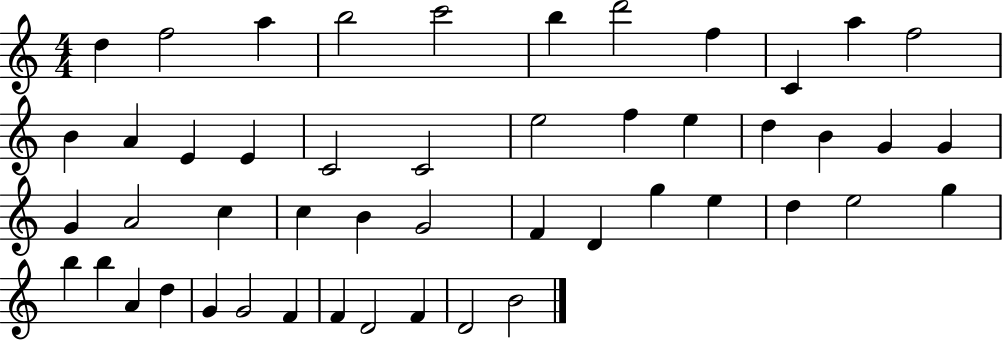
D5/q F5/h A5/q B5/h C6/h B5/q D6/h F5/q C4/q A5/q F5/h B4/q A4/q E4/q E4/q C4/h C4/h E5/h F5/q E5/q D5/q B4/q G4/q G4/q G4/q A4/h C5/q C5/q B4/q G4/h F4/q D4/q G5/q E5/q D5/q E5/h G5/q B5/q B5/q A4/q D5/q G4/q G4/h F4/q F4/q D4/h F4/q D4/h B4/h